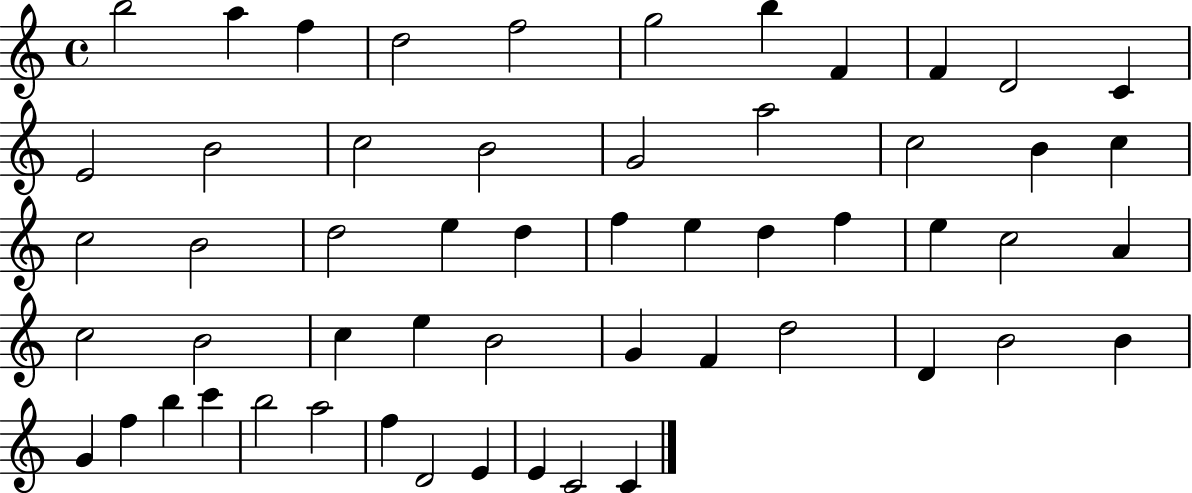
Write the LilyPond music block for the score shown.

{
  \clef treble
  \time 4/4
  \defaultTimeSignature
  \key c \major
  b''2 a''4 f''4 | d''2 f''2 | g''2 b''4 f'4 | f'4 d'2 c'4 | \break e'2 b'2 | c''2 b'2 | g'2 a''2 | c''2 b'4 c''4 | \break c''2 b'2 | d''2 e''4 d''4 | f''4 e''4 d''4 f''4 | e''4 c''2 a'4 | \break c''2 b'2 | c''4 e''4 b'2 | g'4 f'4 d''2 | d'4 b'2 b'4 | \break g'4 f''4 b''4 c'''4 | b''2 a''2 | f''4 d'2 e'4 | e'4 c'2 c'4 | \break \bar "|."
}